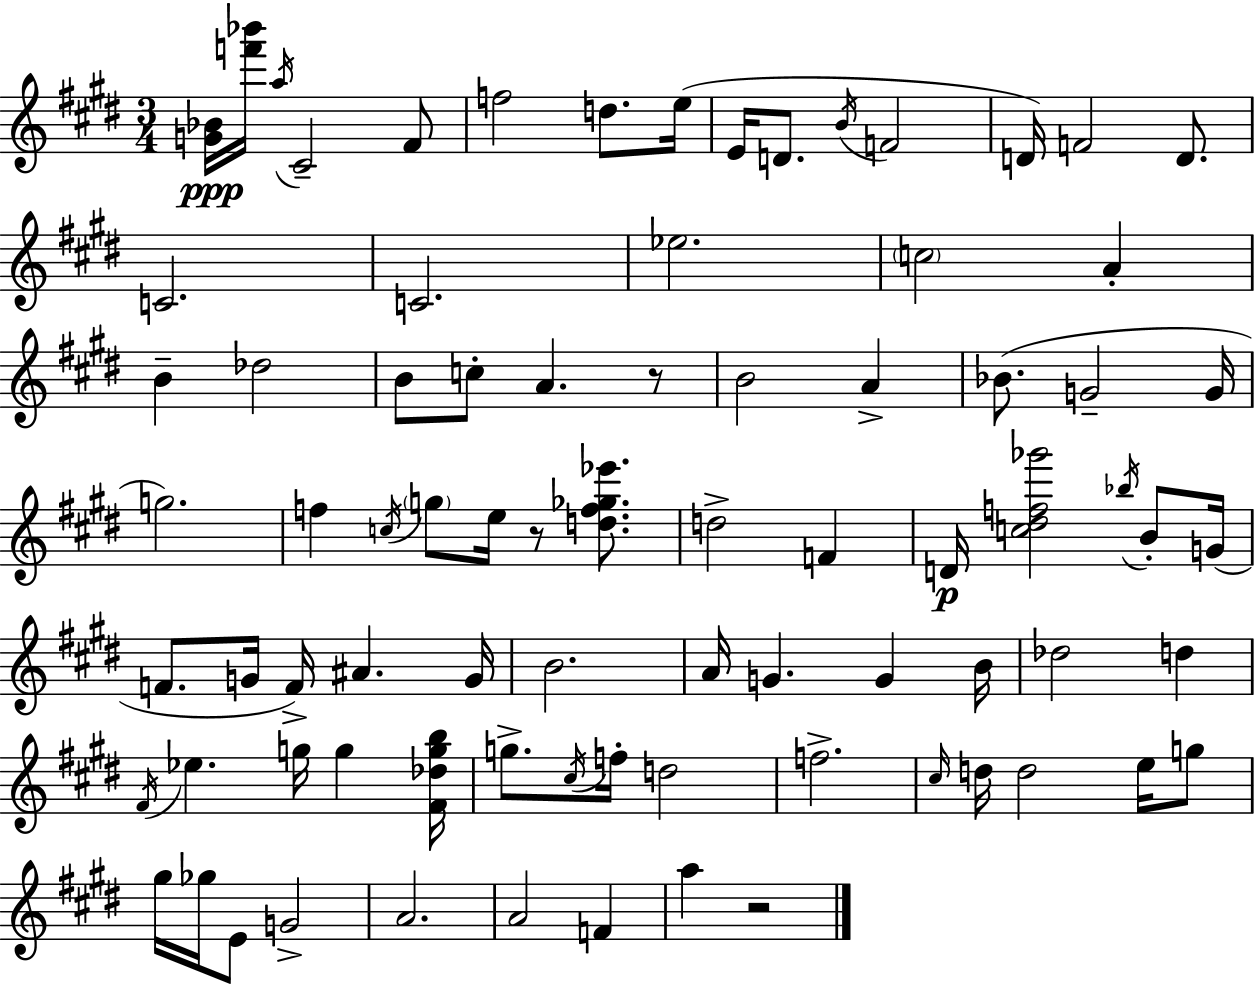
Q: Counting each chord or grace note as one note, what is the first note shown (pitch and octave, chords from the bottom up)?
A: [G4,Bb4]